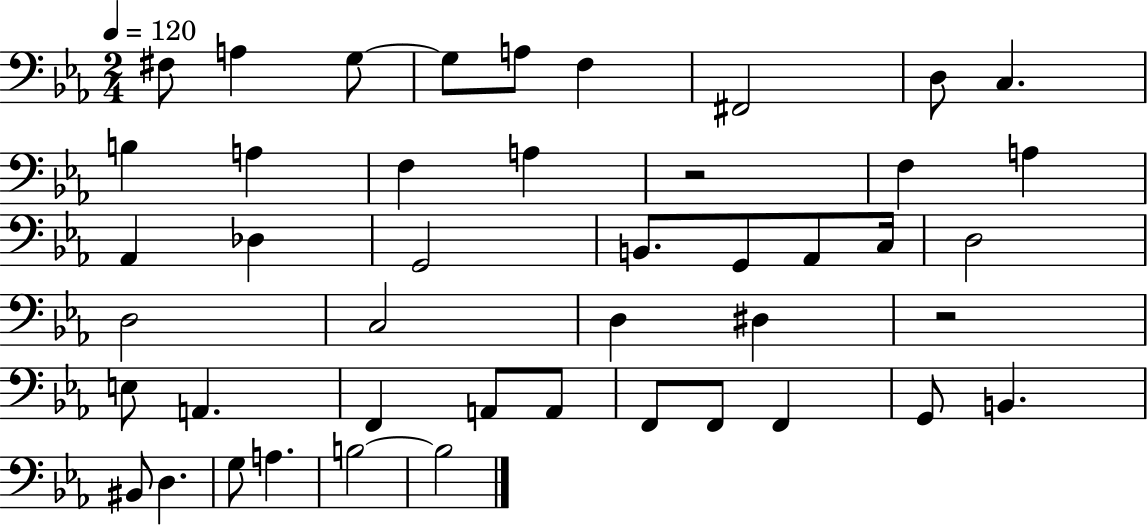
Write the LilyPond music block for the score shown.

{
  \clef bass
  \numericTimeSignature
  \time 2/4
  \key ees \major
  \tempo 4 = 120
  fis8 a4 g8~ | g8 a8 f4 | fis,2 | d8 c4. | \break b4 a4 | f4 a4 | r2 | f4 a4 | \break aes,4 des4 | g,2 | b,8. g,8 aes,8 c16 | d2 | \break d2 | c2 | d4 dis4 | r2 | \break e8 a,4. | f,4 a,8 a,8 | f,8 f,8 f,4 | g,8 b,4. | \break bis,8 d4. | g8 a4. | b2~ | b2 | \break \bar "|."
}